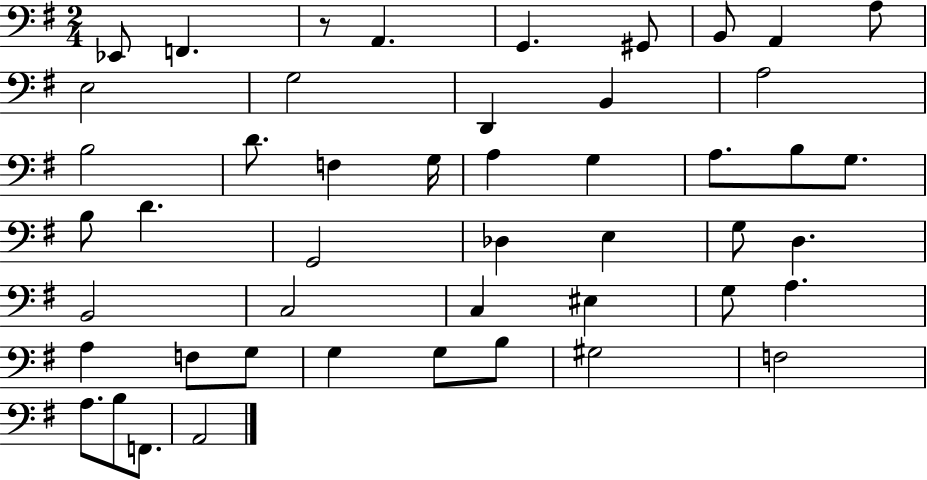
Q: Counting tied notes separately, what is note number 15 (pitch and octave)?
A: D4